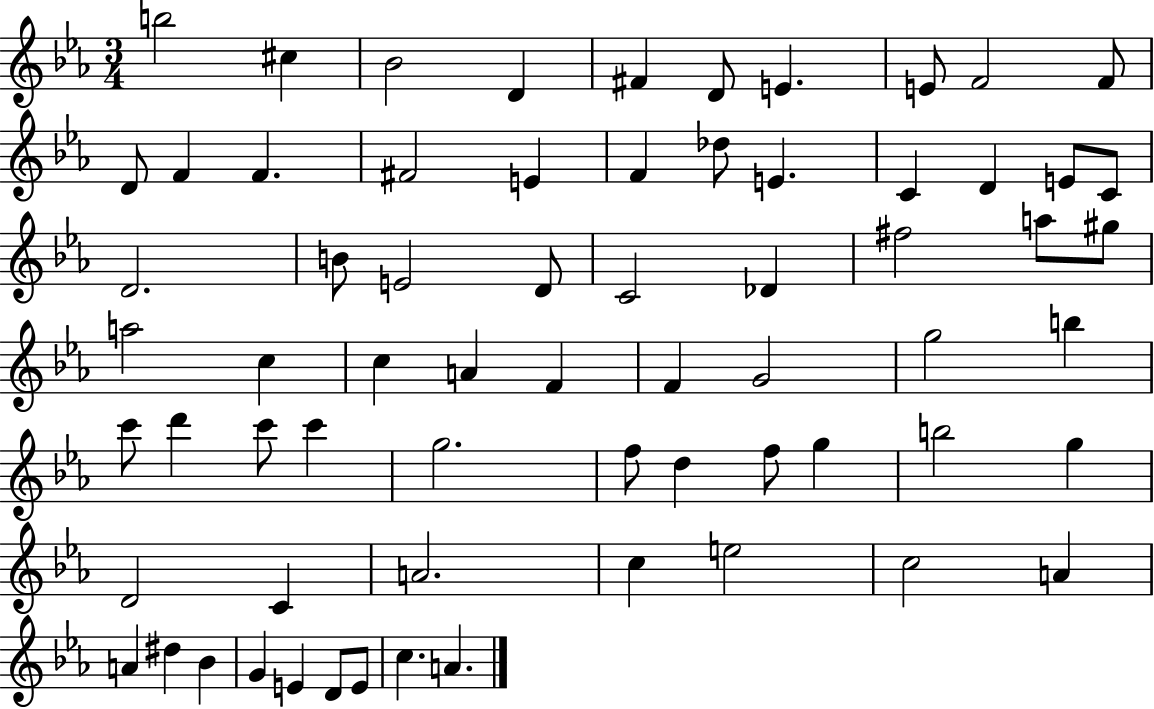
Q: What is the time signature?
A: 3/4